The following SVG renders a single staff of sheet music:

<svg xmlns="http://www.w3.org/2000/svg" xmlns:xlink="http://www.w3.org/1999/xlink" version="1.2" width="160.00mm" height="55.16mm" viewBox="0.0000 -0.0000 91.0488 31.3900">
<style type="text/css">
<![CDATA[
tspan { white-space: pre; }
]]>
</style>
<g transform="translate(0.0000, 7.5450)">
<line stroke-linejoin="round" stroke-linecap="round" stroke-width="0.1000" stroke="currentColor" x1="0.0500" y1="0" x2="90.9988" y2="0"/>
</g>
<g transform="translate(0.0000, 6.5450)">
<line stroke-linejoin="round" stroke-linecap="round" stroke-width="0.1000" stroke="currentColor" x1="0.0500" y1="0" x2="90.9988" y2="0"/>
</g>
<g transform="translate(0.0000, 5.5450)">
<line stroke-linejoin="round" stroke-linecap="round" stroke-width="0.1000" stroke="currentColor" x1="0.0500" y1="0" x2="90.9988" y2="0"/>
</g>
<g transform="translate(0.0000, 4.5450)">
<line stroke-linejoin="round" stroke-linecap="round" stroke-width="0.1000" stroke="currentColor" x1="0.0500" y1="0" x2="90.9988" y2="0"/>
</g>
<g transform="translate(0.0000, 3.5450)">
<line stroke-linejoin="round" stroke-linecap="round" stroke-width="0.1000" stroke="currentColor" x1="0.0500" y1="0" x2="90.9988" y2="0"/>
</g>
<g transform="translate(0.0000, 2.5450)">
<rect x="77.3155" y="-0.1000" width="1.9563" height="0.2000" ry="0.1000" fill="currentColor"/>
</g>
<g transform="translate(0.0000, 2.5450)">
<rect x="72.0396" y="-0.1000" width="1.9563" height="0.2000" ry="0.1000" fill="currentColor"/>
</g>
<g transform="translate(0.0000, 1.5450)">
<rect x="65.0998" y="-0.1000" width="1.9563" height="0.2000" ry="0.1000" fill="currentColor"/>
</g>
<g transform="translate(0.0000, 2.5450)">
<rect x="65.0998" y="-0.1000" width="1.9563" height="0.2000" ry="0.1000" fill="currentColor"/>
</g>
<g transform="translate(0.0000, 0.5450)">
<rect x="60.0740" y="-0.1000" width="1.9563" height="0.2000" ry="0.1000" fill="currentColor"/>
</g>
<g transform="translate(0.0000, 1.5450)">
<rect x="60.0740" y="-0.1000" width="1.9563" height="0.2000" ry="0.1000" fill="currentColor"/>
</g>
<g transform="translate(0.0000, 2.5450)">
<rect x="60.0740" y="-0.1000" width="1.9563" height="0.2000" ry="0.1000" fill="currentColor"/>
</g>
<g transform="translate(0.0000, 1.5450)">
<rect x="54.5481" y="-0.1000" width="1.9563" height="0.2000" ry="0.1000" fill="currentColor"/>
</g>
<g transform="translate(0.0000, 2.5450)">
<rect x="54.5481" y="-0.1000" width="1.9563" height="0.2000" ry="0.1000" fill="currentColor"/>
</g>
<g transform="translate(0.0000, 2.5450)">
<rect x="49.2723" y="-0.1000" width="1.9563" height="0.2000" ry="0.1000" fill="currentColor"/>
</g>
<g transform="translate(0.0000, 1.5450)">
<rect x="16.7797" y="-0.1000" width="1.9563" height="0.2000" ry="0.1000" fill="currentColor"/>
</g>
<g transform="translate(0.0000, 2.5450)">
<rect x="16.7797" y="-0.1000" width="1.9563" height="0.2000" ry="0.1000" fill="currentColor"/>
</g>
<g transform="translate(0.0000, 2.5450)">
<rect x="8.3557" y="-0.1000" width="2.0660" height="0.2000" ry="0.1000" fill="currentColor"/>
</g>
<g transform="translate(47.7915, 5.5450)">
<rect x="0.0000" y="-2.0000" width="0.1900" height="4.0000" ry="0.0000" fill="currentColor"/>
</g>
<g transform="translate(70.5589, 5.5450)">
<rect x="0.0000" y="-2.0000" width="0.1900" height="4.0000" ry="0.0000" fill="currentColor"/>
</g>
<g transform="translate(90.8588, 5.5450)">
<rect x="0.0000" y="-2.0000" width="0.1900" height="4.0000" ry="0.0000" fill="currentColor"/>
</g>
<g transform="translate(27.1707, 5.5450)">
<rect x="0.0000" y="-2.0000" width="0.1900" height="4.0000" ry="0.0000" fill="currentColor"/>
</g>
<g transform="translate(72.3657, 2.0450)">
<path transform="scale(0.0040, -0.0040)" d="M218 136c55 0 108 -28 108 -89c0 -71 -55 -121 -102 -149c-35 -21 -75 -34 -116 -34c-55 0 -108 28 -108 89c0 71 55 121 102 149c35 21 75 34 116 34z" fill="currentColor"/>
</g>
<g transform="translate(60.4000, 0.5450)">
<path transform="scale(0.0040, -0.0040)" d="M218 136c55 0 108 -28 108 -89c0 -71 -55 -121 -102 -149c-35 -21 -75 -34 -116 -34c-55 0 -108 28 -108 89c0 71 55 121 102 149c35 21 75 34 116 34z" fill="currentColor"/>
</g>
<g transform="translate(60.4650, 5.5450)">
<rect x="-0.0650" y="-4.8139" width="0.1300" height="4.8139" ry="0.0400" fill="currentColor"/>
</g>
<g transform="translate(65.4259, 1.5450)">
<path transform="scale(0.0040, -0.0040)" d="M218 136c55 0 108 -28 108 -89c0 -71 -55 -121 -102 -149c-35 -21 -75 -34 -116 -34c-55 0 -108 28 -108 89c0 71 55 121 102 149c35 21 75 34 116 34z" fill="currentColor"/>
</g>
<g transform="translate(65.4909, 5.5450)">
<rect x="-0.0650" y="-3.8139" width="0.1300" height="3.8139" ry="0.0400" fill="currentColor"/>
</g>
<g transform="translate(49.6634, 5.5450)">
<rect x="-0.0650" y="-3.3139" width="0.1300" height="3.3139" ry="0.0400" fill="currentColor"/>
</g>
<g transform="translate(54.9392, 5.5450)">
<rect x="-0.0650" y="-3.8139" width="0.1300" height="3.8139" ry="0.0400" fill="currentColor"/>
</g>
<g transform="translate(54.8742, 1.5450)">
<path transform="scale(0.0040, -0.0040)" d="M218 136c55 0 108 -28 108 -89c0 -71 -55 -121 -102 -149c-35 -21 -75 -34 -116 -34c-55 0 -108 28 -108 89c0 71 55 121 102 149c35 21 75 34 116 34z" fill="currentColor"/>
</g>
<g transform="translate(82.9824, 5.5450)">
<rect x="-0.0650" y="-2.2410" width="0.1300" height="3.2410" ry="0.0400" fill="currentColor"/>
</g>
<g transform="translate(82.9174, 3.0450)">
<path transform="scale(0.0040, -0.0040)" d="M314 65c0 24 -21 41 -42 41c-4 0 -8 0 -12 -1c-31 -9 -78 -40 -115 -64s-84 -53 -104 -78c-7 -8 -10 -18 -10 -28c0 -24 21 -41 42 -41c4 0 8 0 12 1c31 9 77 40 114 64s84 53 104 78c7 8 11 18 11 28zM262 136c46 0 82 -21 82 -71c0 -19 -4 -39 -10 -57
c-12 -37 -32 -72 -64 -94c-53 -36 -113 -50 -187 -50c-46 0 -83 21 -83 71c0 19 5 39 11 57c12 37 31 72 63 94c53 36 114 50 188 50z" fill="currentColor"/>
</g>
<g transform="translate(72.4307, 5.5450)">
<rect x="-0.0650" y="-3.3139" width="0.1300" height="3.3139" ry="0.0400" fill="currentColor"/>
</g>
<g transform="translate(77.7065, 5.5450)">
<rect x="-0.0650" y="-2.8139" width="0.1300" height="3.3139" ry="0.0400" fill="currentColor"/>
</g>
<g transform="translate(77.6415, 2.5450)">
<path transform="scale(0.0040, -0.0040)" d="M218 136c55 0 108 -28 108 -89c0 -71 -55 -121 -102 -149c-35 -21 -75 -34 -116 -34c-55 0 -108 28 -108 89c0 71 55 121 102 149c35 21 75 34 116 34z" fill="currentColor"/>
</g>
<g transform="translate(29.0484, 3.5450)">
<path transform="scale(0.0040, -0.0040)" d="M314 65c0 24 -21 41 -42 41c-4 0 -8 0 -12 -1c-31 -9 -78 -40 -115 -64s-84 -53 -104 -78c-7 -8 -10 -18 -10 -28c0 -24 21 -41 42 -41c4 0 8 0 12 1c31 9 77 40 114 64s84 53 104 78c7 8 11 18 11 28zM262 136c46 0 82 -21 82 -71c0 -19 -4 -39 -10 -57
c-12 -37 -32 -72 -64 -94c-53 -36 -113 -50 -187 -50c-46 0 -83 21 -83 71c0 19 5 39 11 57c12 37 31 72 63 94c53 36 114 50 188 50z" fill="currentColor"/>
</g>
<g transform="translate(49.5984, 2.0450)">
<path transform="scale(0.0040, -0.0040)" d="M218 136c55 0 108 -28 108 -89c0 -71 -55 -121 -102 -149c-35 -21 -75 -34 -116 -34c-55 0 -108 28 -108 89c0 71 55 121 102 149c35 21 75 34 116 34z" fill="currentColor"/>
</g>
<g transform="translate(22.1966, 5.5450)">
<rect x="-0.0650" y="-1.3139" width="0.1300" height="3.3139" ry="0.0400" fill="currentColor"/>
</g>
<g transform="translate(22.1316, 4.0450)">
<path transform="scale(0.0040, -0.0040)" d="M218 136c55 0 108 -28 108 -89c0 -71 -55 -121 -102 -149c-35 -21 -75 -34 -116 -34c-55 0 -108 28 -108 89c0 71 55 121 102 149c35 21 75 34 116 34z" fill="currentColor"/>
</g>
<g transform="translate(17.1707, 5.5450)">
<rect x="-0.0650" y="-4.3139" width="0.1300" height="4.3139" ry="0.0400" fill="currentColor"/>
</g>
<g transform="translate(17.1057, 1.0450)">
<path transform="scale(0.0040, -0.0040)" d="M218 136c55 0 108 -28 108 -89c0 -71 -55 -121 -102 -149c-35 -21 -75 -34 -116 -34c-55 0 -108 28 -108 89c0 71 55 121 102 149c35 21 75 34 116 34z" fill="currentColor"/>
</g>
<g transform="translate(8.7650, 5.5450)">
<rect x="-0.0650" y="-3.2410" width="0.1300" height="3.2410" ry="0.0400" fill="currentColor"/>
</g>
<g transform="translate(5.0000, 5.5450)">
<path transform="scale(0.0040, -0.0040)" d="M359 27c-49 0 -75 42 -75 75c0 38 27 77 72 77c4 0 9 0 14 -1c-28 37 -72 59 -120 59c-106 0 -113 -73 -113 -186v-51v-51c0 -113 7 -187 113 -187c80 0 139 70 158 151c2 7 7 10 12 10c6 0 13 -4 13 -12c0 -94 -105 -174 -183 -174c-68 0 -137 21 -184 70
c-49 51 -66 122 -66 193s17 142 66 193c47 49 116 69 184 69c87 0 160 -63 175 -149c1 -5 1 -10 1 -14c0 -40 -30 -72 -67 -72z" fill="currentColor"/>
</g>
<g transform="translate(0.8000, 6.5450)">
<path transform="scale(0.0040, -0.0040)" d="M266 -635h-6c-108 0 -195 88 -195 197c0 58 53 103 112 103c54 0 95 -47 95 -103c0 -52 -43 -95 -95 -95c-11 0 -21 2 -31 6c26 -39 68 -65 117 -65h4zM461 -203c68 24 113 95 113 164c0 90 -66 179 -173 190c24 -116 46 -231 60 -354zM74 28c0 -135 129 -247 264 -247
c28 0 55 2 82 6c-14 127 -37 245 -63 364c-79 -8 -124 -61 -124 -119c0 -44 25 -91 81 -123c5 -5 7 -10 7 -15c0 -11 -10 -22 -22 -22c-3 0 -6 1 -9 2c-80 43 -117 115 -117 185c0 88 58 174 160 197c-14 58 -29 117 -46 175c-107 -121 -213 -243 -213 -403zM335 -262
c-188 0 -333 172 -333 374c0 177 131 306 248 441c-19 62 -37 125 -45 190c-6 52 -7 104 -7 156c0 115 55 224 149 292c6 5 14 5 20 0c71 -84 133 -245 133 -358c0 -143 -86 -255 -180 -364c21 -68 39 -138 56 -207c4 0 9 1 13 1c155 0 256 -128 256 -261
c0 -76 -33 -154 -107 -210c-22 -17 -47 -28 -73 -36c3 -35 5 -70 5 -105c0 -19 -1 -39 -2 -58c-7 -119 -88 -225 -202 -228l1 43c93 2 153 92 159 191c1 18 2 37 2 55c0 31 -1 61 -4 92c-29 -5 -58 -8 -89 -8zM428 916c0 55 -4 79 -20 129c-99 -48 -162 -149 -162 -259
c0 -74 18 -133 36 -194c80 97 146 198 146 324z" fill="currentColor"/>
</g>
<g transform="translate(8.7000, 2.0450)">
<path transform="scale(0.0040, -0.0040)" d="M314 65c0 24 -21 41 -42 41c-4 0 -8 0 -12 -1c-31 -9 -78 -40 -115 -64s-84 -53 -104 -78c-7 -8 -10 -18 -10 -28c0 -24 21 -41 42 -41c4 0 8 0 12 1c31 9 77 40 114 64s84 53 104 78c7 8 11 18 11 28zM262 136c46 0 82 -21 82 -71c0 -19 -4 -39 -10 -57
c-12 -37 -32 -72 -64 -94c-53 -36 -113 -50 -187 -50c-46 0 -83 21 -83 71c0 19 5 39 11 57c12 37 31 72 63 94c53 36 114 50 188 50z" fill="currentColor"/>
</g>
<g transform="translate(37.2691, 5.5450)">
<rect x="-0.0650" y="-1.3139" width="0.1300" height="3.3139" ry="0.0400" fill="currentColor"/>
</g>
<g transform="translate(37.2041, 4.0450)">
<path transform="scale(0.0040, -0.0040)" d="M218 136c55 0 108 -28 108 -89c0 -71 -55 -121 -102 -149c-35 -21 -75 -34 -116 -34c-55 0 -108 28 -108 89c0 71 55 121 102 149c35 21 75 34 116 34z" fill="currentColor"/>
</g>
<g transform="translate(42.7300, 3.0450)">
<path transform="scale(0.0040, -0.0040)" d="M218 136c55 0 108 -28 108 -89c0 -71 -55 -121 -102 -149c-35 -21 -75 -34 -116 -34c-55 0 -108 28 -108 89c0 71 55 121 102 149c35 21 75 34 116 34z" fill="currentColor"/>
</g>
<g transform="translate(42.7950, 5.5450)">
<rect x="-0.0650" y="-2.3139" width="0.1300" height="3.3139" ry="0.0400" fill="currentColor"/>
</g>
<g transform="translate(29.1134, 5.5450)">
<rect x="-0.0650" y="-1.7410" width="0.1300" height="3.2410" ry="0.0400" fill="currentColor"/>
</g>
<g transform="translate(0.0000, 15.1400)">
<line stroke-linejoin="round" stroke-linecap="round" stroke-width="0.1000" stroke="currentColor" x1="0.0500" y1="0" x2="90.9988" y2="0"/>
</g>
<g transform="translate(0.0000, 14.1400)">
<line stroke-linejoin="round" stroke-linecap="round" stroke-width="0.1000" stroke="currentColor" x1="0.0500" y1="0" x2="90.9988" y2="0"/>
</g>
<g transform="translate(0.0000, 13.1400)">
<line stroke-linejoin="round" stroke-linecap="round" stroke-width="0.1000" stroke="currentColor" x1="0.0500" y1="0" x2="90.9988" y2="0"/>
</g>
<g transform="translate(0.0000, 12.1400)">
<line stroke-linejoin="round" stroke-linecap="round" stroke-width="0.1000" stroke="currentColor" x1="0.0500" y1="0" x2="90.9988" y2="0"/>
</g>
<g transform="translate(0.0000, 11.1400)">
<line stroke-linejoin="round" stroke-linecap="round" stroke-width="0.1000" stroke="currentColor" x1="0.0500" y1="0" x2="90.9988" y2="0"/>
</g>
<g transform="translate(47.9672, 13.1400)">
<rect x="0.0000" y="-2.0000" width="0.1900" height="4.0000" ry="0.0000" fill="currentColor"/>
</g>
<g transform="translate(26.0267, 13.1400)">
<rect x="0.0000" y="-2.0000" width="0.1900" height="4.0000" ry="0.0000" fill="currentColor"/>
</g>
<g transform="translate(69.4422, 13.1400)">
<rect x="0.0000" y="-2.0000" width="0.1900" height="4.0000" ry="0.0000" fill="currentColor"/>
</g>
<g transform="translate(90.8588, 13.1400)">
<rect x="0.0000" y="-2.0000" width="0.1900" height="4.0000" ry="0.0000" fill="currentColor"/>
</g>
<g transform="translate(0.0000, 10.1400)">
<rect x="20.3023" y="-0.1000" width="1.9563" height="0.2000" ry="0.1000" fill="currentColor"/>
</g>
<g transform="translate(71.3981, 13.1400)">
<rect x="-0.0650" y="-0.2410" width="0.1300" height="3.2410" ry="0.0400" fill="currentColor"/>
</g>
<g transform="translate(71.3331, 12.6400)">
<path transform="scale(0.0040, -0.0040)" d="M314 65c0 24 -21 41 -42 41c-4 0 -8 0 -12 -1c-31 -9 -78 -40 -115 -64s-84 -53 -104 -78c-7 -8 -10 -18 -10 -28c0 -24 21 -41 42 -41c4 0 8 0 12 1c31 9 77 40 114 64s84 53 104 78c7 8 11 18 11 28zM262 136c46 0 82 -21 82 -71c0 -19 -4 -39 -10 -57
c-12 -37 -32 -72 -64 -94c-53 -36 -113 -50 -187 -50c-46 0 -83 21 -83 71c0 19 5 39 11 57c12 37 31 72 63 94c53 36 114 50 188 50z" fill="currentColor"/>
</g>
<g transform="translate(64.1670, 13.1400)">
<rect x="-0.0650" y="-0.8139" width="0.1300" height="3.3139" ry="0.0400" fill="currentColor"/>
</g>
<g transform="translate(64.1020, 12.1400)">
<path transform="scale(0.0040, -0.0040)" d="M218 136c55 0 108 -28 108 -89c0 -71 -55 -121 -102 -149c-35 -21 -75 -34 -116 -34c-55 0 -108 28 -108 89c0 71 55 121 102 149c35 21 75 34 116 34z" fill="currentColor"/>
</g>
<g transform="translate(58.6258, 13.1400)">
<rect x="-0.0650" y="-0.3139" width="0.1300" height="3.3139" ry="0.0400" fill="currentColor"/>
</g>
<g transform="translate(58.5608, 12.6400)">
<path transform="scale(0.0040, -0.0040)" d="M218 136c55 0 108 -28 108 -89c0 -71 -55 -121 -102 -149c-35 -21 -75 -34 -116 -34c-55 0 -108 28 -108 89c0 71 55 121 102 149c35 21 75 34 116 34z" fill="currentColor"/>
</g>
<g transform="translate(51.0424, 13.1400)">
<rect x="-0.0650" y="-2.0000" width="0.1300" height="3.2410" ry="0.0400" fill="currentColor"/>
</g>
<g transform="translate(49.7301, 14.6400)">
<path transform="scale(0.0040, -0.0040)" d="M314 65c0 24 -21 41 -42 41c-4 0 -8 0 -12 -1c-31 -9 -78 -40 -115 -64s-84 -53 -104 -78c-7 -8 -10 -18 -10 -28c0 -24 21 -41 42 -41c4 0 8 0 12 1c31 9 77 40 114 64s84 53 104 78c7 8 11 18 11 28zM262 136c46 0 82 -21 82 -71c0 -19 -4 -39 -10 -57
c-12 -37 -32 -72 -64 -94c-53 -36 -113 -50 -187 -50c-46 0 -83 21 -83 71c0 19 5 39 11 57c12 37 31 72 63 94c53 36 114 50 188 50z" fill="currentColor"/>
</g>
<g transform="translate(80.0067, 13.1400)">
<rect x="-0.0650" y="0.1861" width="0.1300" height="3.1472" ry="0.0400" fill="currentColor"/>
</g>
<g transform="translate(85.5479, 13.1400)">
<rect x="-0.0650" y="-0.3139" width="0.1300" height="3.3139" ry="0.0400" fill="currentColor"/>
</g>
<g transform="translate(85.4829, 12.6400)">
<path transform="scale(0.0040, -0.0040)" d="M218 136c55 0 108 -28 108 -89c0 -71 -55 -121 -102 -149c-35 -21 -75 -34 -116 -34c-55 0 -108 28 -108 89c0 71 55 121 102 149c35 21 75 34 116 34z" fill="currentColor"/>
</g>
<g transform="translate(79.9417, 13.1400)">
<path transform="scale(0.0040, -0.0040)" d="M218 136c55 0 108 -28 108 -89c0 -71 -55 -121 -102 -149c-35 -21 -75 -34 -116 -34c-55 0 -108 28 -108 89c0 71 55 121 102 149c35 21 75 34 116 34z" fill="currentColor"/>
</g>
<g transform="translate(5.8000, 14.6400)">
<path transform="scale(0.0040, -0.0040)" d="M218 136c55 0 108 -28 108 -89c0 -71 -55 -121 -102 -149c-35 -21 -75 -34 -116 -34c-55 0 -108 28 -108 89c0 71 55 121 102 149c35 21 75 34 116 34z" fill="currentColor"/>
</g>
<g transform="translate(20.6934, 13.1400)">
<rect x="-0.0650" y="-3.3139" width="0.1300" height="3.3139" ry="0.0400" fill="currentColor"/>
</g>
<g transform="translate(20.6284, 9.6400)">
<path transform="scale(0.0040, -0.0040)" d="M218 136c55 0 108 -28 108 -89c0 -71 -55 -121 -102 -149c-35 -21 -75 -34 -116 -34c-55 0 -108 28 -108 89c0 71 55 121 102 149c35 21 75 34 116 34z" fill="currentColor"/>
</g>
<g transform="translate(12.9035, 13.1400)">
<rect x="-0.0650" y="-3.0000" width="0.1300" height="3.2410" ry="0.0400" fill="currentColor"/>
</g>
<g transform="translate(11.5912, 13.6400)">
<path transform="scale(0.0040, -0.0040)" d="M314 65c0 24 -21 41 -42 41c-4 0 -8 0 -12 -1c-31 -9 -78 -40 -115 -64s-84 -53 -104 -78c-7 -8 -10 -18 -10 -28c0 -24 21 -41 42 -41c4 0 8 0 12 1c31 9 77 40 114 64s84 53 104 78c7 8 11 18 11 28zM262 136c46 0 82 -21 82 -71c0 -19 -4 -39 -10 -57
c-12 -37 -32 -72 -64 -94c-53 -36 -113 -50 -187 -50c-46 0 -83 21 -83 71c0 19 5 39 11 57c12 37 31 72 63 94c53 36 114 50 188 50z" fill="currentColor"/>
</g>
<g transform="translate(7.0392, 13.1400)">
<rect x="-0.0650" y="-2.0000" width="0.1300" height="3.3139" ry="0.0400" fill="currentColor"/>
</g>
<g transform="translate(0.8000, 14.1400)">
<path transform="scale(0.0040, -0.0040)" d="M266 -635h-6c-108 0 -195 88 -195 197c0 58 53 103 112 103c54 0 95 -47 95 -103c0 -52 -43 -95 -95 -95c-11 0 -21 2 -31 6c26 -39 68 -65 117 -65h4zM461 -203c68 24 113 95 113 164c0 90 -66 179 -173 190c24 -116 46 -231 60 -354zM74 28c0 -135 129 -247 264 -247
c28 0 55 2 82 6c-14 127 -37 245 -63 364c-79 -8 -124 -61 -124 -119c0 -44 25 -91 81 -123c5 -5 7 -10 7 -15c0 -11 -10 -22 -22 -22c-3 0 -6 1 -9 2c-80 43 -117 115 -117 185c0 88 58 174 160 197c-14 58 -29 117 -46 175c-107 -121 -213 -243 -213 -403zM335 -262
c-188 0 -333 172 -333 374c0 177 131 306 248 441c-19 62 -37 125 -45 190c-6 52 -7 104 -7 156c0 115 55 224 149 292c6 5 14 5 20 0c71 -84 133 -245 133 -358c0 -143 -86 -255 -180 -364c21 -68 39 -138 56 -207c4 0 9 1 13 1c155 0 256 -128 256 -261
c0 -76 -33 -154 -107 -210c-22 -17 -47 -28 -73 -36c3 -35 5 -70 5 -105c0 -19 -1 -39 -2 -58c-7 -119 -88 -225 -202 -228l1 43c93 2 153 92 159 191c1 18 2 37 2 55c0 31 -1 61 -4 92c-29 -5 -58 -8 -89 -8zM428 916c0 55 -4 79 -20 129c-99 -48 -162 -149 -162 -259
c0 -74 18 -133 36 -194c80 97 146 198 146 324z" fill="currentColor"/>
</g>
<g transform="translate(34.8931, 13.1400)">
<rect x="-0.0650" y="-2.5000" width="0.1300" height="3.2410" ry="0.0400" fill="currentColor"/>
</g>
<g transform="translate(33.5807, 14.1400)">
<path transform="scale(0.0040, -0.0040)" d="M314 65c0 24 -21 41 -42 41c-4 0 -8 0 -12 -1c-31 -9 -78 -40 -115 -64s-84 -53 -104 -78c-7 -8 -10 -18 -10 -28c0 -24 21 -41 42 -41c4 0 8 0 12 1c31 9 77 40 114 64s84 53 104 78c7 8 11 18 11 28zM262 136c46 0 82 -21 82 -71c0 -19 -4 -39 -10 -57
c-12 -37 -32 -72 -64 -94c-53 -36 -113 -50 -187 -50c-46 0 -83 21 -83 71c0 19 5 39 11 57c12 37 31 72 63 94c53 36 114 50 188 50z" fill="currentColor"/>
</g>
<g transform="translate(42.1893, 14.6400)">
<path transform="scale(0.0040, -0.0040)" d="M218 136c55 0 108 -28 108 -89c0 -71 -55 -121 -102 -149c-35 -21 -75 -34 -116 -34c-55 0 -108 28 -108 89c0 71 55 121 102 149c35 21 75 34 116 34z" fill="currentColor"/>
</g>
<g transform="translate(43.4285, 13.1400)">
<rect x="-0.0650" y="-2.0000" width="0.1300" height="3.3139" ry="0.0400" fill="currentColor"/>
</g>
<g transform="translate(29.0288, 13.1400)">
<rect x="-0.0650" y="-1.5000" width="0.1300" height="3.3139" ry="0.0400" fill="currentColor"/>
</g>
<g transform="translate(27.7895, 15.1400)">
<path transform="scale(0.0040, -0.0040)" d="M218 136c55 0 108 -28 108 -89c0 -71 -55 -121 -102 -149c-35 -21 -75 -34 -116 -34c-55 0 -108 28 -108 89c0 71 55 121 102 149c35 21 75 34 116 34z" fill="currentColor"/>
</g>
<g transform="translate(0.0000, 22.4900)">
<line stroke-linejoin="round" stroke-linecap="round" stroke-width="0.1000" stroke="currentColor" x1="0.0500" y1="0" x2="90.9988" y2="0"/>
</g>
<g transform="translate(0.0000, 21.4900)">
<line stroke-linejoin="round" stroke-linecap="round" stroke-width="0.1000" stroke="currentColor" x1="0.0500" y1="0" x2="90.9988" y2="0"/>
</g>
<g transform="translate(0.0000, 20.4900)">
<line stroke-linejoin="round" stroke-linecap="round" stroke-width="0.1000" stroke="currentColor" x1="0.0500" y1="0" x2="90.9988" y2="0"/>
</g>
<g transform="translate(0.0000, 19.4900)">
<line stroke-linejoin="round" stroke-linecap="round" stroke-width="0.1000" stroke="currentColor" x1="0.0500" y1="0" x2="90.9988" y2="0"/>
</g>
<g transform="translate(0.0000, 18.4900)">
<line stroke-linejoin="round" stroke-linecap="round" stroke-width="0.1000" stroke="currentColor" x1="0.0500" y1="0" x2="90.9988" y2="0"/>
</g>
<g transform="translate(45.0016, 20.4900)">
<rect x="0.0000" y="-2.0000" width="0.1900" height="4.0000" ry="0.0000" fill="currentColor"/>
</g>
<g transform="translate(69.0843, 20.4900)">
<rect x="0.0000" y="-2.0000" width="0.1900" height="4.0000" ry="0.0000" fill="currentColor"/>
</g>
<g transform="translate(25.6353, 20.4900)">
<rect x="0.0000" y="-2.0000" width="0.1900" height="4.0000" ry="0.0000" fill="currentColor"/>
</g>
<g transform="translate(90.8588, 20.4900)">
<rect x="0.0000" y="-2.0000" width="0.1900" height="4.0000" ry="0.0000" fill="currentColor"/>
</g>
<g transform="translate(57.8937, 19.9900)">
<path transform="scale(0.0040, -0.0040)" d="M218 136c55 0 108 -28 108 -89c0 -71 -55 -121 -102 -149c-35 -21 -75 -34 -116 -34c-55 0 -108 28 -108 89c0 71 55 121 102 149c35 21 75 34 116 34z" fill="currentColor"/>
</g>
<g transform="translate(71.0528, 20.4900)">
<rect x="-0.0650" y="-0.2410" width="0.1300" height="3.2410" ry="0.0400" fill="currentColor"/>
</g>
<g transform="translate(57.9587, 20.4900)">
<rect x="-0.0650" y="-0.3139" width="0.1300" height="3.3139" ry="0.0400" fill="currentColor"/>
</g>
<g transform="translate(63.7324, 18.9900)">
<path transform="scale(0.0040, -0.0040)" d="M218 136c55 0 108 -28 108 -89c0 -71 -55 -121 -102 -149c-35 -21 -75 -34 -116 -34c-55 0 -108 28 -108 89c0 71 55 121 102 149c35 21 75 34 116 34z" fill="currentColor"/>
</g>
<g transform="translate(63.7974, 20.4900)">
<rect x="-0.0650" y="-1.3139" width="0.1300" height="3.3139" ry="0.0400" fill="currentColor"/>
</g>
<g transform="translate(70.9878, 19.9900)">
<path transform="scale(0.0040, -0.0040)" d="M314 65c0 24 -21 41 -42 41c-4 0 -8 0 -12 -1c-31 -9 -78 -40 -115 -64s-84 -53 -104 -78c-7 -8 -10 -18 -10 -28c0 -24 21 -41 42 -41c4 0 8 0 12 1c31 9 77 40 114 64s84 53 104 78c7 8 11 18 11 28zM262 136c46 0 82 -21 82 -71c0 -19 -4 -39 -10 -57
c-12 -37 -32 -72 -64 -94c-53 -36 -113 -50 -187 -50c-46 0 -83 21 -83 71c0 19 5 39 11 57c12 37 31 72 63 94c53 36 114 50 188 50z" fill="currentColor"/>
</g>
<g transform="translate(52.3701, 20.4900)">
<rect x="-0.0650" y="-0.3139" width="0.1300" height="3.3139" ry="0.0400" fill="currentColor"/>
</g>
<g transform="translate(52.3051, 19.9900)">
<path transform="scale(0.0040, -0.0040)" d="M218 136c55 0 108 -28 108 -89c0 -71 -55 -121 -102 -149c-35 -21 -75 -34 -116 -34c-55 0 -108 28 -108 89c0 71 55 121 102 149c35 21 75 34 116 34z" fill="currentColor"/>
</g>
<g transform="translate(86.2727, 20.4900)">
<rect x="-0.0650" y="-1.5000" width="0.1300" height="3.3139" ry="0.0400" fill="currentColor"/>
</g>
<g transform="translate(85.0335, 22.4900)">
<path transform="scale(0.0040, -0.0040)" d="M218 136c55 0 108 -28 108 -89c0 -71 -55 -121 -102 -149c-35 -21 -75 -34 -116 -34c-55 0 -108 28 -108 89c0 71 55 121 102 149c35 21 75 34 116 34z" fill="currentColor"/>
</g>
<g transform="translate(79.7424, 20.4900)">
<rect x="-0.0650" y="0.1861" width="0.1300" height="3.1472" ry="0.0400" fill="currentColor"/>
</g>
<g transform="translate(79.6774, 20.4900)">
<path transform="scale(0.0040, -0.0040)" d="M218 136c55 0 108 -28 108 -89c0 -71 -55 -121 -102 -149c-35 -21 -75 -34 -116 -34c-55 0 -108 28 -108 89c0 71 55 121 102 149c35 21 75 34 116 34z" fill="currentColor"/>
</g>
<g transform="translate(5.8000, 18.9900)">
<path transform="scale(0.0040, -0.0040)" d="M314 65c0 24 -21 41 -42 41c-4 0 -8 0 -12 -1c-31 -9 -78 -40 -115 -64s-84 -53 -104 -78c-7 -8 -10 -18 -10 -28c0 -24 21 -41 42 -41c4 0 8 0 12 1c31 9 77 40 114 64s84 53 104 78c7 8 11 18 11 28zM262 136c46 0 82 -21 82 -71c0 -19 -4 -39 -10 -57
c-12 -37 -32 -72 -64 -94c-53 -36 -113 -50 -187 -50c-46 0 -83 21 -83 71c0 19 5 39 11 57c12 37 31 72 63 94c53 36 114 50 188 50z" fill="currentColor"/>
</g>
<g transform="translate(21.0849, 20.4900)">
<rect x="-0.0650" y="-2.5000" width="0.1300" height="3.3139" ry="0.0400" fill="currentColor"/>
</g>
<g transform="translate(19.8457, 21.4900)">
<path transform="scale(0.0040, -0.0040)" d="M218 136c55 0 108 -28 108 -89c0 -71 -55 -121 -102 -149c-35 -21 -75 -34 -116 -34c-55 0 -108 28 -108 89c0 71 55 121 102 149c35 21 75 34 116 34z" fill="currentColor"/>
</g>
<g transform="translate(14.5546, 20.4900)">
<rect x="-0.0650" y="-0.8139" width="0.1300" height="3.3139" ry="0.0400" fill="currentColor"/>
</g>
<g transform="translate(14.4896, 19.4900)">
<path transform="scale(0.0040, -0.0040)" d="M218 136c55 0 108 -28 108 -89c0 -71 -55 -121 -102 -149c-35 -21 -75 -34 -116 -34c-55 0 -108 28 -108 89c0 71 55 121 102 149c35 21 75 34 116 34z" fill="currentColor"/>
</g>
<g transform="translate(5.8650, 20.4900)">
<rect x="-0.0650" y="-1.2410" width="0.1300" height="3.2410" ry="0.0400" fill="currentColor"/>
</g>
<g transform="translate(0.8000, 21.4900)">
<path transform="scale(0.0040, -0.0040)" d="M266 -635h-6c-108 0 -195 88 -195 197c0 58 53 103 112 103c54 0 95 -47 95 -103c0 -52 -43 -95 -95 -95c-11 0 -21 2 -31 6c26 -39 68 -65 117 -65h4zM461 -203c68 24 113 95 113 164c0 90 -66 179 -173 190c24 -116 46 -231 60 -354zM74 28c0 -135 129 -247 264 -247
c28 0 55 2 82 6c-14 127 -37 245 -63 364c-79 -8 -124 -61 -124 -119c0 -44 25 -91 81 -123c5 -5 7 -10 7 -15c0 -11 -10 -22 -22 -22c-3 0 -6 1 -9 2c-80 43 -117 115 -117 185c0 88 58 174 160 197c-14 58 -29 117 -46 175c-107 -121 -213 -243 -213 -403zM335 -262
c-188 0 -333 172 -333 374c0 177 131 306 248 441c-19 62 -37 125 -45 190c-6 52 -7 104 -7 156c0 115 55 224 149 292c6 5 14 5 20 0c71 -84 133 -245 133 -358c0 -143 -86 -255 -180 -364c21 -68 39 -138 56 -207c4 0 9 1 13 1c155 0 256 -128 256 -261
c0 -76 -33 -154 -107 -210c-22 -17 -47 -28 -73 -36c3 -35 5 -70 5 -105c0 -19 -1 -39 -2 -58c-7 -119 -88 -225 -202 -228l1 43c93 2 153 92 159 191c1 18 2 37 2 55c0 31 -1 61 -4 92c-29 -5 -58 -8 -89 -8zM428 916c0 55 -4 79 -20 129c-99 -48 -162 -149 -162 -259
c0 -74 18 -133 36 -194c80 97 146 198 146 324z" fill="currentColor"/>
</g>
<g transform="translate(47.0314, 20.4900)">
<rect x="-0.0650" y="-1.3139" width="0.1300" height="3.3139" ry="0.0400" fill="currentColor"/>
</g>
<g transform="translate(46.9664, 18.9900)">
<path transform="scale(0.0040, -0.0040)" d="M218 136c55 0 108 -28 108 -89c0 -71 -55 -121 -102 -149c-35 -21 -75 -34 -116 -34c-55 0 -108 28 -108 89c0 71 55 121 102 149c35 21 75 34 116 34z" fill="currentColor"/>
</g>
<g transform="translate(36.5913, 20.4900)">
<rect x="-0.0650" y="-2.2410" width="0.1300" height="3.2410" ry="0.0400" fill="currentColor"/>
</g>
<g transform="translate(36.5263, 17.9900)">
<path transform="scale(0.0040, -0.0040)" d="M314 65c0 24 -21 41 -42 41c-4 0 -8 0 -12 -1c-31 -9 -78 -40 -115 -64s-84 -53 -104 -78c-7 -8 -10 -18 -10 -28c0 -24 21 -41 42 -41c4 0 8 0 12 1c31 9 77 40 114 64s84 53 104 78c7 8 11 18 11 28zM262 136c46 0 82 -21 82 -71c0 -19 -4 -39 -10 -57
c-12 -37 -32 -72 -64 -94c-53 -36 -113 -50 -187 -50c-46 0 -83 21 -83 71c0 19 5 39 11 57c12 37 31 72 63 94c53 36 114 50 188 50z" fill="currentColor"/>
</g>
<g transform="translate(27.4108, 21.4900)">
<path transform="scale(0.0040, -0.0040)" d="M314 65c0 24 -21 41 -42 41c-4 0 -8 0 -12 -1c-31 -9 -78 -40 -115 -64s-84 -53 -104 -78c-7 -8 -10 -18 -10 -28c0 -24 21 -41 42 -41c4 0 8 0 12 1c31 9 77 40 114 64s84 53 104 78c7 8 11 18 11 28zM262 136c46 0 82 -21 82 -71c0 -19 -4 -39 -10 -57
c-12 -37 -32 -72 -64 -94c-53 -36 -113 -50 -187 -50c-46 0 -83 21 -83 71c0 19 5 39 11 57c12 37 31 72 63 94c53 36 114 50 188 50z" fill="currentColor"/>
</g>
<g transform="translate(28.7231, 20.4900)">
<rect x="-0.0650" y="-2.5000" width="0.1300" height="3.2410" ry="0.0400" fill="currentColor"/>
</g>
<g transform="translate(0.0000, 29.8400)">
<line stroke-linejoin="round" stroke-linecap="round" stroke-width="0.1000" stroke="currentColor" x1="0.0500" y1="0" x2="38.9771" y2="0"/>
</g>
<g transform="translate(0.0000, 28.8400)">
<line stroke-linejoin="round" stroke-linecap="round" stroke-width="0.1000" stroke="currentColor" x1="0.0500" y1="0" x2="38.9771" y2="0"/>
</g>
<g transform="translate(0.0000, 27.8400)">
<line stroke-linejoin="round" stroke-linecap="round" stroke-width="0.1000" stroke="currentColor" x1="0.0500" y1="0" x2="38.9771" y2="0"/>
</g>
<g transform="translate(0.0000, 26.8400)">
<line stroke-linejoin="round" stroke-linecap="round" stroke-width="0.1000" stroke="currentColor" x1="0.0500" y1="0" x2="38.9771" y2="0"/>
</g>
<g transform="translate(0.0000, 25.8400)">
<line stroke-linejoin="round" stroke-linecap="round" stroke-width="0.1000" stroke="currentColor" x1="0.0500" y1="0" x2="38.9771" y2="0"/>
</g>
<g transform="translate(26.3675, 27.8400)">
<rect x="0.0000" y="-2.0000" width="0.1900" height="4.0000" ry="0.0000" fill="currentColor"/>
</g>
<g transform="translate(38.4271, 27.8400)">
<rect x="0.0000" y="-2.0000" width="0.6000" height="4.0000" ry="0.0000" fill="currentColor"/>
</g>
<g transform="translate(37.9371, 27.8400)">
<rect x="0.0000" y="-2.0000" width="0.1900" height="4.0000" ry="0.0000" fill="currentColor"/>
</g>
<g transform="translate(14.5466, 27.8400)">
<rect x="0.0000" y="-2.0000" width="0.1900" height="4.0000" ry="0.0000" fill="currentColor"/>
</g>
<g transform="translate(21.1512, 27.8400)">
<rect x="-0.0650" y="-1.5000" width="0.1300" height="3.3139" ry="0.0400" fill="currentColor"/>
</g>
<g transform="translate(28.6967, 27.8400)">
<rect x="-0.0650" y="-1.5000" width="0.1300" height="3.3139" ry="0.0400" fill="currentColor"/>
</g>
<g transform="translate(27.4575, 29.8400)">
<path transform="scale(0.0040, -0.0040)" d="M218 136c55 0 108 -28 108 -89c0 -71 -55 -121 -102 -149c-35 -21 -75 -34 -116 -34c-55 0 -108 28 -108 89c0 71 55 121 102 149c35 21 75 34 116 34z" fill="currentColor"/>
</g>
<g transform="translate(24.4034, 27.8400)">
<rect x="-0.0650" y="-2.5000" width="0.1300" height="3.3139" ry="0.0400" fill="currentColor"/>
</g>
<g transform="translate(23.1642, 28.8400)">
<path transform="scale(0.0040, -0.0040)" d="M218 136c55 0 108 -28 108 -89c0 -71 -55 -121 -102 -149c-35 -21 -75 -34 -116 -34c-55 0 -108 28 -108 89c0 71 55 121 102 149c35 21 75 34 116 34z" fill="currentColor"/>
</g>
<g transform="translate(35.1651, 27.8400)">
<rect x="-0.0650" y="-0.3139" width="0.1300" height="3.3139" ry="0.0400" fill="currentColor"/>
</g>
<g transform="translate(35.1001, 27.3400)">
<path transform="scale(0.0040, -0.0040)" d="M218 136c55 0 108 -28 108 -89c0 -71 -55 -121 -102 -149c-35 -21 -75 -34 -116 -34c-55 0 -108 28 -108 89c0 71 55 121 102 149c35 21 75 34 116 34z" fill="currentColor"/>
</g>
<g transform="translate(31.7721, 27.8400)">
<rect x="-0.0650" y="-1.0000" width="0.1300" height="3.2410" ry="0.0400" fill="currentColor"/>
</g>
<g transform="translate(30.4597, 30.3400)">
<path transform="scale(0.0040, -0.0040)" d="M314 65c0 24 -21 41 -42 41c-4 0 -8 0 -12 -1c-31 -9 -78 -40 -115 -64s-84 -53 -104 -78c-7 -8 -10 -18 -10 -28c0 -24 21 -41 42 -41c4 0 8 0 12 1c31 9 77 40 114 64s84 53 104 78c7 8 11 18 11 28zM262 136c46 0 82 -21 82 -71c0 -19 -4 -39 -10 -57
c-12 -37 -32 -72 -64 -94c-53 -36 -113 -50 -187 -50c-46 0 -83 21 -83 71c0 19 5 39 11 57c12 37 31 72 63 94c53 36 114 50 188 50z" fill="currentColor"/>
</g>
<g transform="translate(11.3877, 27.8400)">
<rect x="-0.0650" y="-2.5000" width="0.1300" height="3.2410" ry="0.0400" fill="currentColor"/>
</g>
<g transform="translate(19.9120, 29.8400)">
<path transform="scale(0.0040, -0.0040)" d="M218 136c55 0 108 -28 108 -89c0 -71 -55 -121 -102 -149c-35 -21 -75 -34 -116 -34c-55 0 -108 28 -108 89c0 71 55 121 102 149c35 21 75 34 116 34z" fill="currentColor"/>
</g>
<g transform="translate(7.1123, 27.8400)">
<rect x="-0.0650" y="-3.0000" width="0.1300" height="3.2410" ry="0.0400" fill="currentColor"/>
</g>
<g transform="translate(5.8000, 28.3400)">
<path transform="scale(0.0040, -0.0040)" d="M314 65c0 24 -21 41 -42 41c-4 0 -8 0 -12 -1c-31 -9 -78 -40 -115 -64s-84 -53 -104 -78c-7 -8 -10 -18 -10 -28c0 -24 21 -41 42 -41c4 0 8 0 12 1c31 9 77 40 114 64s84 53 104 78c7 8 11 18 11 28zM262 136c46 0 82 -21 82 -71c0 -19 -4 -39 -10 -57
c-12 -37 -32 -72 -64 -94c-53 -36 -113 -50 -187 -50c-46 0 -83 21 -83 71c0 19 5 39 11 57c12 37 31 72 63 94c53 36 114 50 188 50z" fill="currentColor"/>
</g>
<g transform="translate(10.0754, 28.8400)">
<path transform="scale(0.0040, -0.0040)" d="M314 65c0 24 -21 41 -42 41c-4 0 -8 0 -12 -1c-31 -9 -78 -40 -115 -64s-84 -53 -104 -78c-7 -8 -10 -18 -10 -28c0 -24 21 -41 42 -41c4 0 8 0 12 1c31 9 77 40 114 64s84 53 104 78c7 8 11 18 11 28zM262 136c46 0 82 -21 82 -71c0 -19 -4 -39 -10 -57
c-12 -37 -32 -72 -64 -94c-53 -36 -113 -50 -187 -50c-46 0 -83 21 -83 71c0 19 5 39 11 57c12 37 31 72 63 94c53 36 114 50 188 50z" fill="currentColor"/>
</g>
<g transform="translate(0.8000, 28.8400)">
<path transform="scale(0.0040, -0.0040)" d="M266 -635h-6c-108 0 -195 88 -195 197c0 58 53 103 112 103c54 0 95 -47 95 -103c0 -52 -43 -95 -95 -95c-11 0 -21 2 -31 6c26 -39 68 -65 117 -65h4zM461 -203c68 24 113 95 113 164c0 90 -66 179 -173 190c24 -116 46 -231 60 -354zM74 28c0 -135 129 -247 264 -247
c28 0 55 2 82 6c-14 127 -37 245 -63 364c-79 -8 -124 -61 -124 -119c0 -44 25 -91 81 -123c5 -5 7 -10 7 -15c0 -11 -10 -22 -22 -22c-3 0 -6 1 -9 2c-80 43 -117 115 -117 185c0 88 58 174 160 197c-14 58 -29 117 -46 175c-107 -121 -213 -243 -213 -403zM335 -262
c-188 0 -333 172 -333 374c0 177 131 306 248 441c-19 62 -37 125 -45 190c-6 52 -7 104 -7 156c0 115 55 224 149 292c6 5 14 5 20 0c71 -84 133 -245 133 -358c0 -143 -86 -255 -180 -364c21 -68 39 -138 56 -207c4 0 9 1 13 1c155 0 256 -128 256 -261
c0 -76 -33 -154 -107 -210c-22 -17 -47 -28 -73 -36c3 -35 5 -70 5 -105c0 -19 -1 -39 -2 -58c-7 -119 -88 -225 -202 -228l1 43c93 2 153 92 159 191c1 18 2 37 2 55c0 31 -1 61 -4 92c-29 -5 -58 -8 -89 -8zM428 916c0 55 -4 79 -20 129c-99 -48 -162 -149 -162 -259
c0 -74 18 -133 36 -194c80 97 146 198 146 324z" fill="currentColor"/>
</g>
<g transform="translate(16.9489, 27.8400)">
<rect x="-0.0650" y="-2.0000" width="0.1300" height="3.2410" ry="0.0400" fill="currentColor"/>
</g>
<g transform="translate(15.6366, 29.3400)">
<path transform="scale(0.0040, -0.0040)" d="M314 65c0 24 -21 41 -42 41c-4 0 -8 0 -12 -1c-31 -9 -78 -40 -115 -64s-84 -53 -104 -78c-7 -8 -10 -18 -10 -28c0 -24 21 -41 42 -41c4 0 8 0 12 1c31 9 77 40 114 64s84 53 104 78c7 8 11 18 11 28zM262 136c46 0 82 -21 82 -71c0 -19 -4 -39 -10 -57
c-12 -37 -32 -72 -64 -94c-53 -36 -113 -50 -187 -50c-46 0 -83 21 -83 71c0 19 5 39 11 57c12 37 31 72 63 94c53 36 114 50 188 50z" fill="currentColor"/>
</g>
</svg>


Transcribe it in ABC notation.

X:1
T:
M:C
L:1/8
K:C
b4 d'2 e2 | f4 e2 g2 | b2 c'2 e'2 c'2 | b2 a2 g4 |
F2 A4 b2 | E2 G4 F2 | F4 c2 d2 | c4 B2 c2 |
e4 d2 G2 | G4 g4 | e2 c2 c2 e2 | c4 B2 E2 |
A4 G4 | F4 E2 G2 | E2 D4 c2 |]